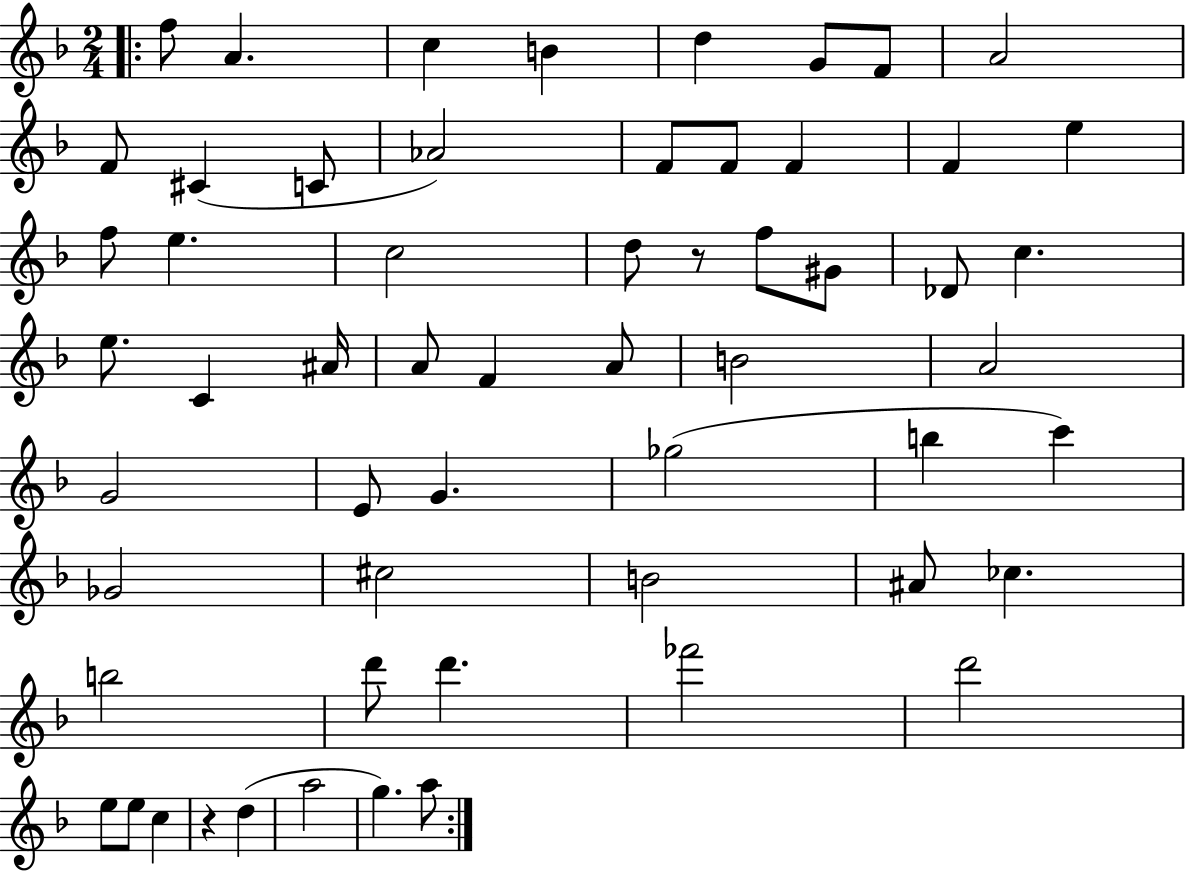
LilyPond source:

{
  \clef treble
  \numericTimeSignature
  \time 2/4
  \key f \major
  \repeat volta 2 { \bar ".|:" f''8 a'4. | c''4 b'4 | d''4 g'8 f'8 | a'2 | \break f'8 cis'4( c'8 | aes'2) | f'8 f'8 f'4 | f'4 e''4 | \break f''8 e''4. | c''2 | d''8 r8 f''8 gis'8 | des'8 c''4. | \break e''8. c'4 ais'16 | a'8 f'4 a'8 | b'2 | a'2 | \break g'2 | e'8 g'4. | ges''2( | b''4 c'''4) | \break ges'2 | cis''2 | b'2 | ais'8 ces''4. | \break b''2 | d'''8 d'''4. | fes'''2 | d'''2 | \break e''8 e''8 c''4 | r4 d''4( | a''2 | g''4.) a''8 | \break }
}